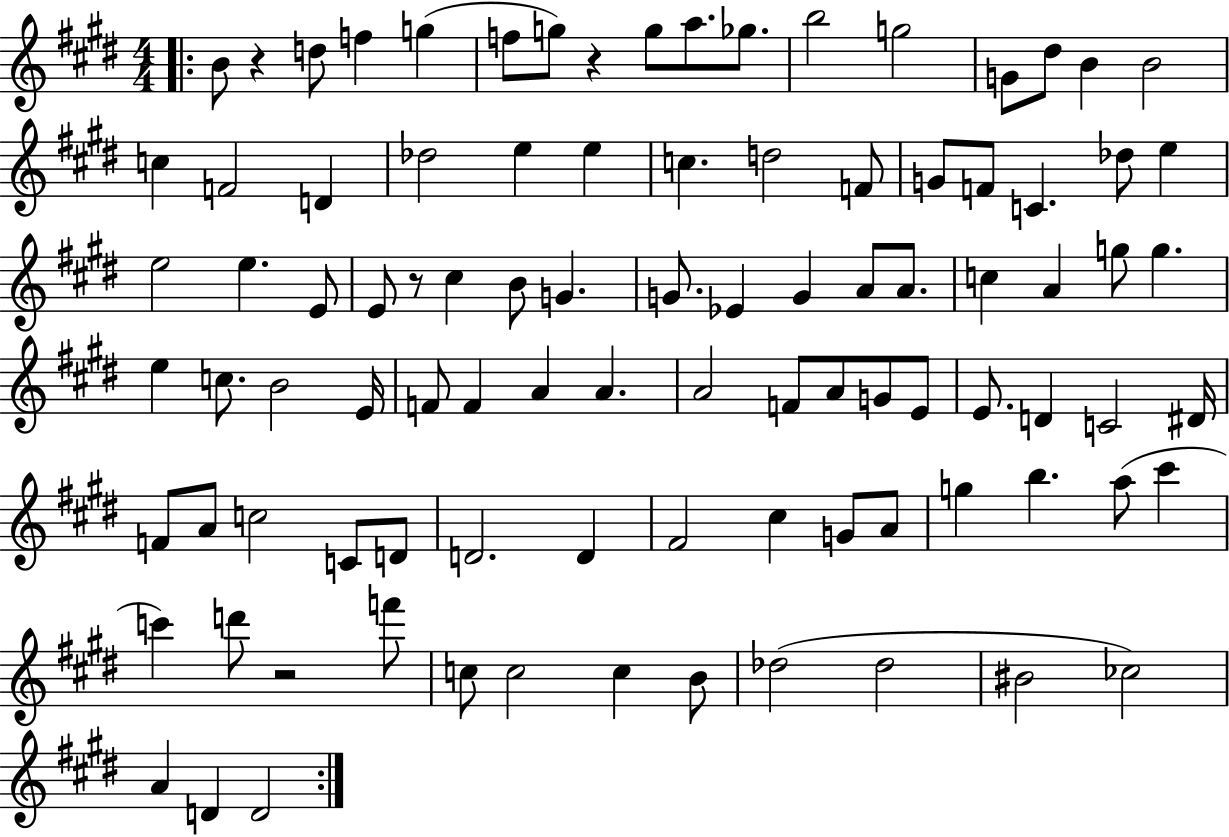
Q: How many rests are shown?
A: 4